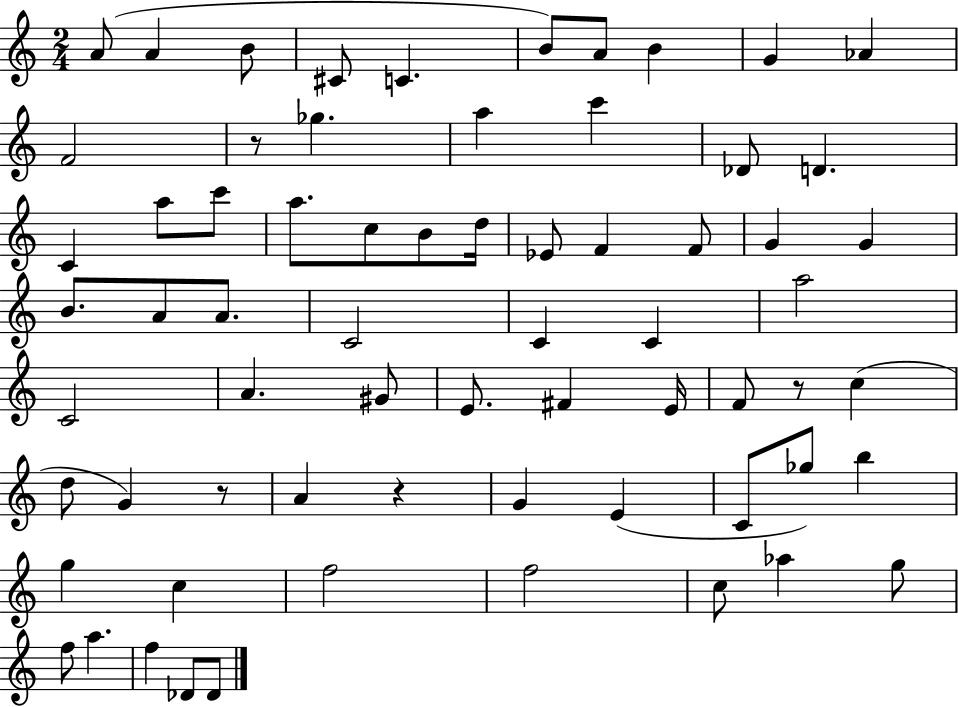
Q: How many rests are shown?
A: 4